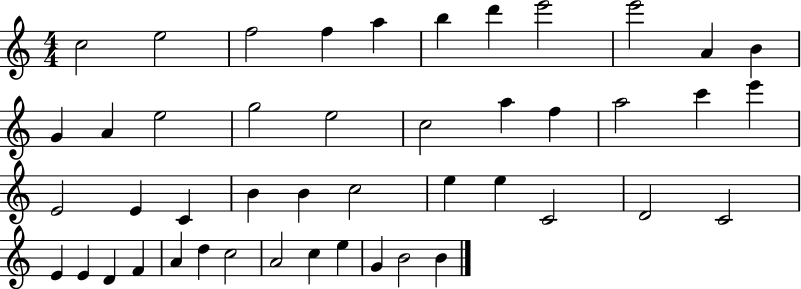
X:1
T:
M:4/4
L:1/8
K:C
c4 e4 | f4 f2 a2 | b2 d'2 e'4 | e'4 A2 B2 |
G2 A2 e4 | g4 e4 | c4 a2 f2 | a4 c'2 e'2 |
E4 E2 C2 | B2 B2 c4 | e2 e2 C4 | D4 C4 |
E2 E2 D2 F2 | A2 d2 c4 | A4 c2 e2 | G2 B4 B2 |]